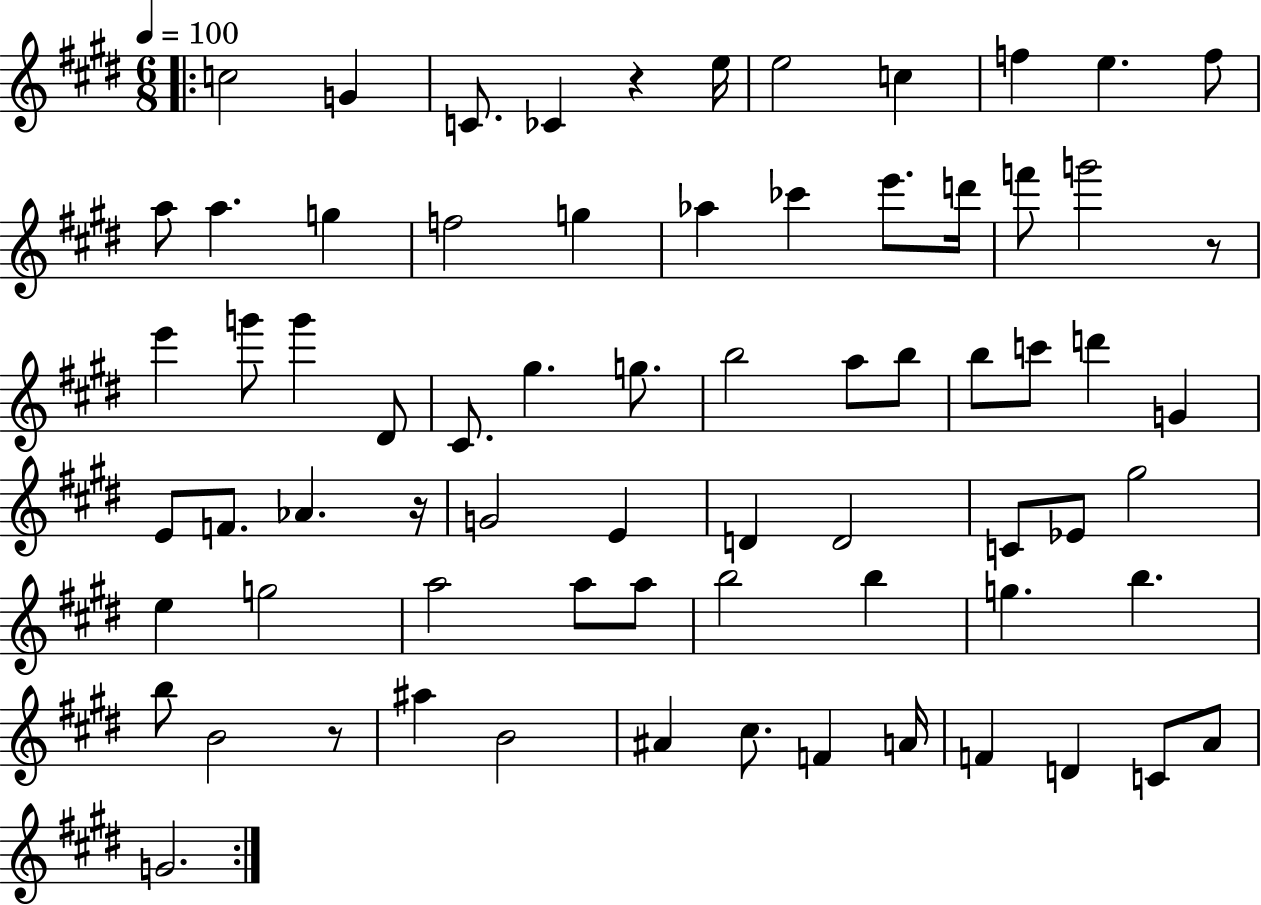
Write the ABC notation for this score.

X:1
T:
M:6/8
L:1/8
Q:1/4=100
K:E
|: =c4 =G2 | =C3/2 _C2 z2 e/2 | e4 =c2 | =f2 e3 =f |
a a3 =g2 | =f4 =g2 | _a2 _c'2 e'3/2 =d'/2 | =f' =g'4 z |
e'2 =g' =g'2 D | C3/2 g3 =g3/2 | b4 a b | b =c' =d'2 =G2 |
E =F3/2 _A3 z/2 | =G4 E2 | =D2 =D4 | =C _E g4 |
e2 =g4 | a4 a a | b4 b2 | =g3 b3 |
b B4 z | ^a2 B4 | ^A2 c3/2 =F2 =A/2 | =F2 =D2 =C A |
=G6 :|